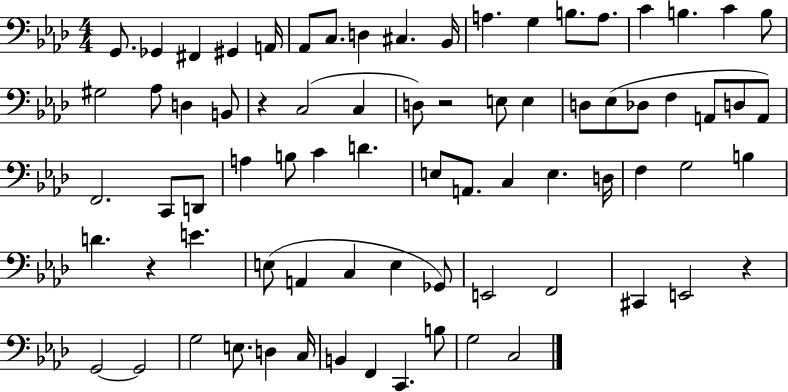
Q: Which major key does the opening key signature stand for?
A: Ab major